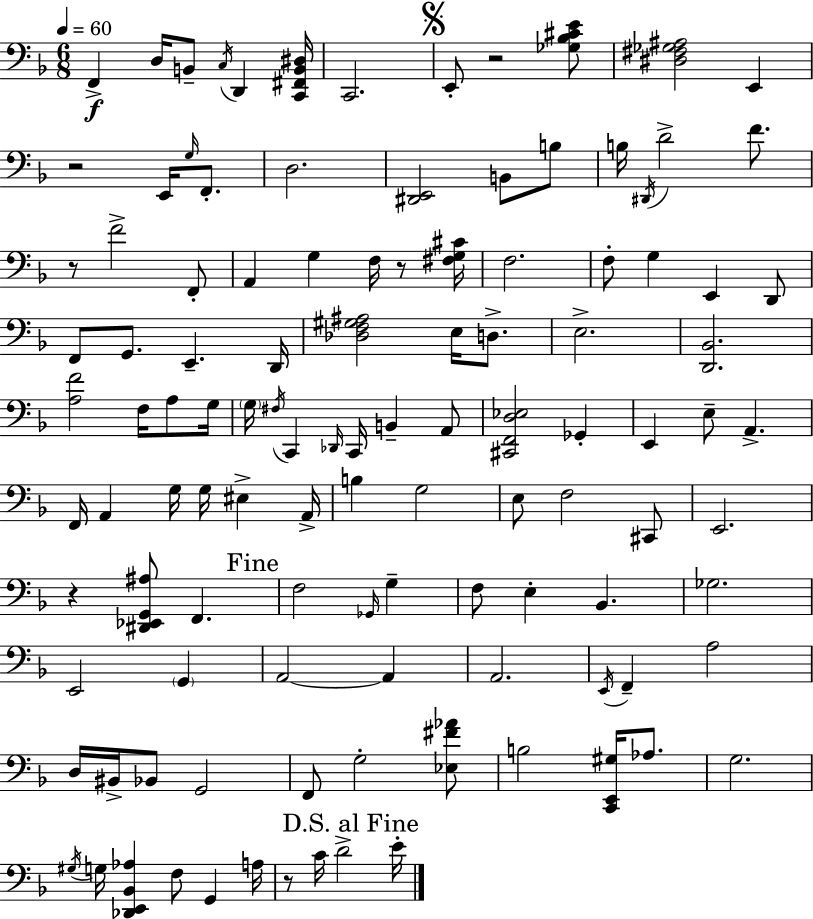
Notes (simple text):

F2/q D3/s B2/e {C3/s} D2/q [C2,F#2,B2,D#3]/s C2/h. E2/e R/h [Gb3,Bb3,C#4,E4]/e [D#3,F#3,Gb3,A#3]/h E2/q R/h E2/s {G3/s} F2/e. D3/h. [D#2,E2]/h B2/e B3/e B3/s {D#2/s} D4/h F4/e. R/e F4/h F2/e A2/q G3/q F3/s R/e [F#3,G3,C#4]/s F3/h. F3/e G3/q E2/q D2/e F2/e G2/e. E2/q. D2/s [Db3,F3,G#3,A#3]/h E3/s D3/e. E3/h. [D2,Bb2]/h. [A3,F4]/h F3/s A3/e G3/s G3/s {F#3/s} C2/q {Db2/s} C2/s B2/q A2/e [C#2,F2,D3,Eb3]/h Gb2/q E2/q E3/e A2/q. F2/s A2/q G3/s G3/s E#3/q A2/s B3/q G3/h E3/e F3/h C#2/e E2/h. R/q [D#2,Eb2,G2,A#3]/e F2/q. F3/h {Gb2/s} G3/q F3/e E3/q Bb2/q. Gb3/h. E2/h G2/q A2/h A2/q A2/h. {E2/s} F2/q A3/h D3/s B#2/s Bb2/e G2/h F2/e G3/h [Eb3,F#4,Ab4]/e B3/h [C2,E2,G#3]/s Ab3/e. G3/h. {G#3/s} G3/s [Db2,E2,Bb2,Ab3]/q F3/e G2/q A3/s R/e C4/s D4/h E4/s